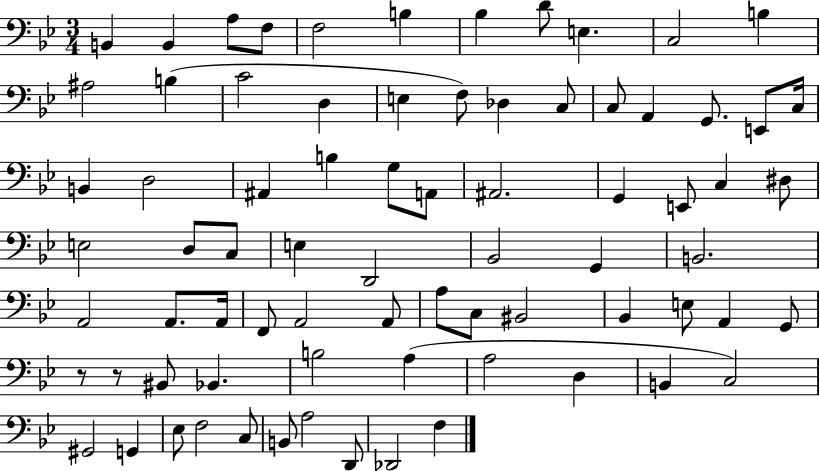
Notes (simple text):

B2/q B2/q A3/e F3/e F3/h B3/q Bb3/q D4/e E3/q. C3/h B3/q A#3/h B3/q C4/h D3/q E3/q F3/e Db3/q C3/e C3/e A2/q G2/e. E2/e C3/s B2/q D3/h A#2/q B3/q G3/e A2/e A#2/h. G2/q E2/e C3/q D#3/e E3/h D3/e C3/e E3/q D2/h Bb2/h G2/q B2/h. A2/h A2/e. A2/s F2/e A2/h A2/e A3/e C3/e B#2/h Bb2/q E3/e A2/q G2/e R/e R/e B#2/e Bb2/q. B3/h A3/q A3/h D3/q B2/q C3/h G#2/h G2/q Eb3/e F3/h C3/e B2/e A3/h D2/e Db2/h F3/q